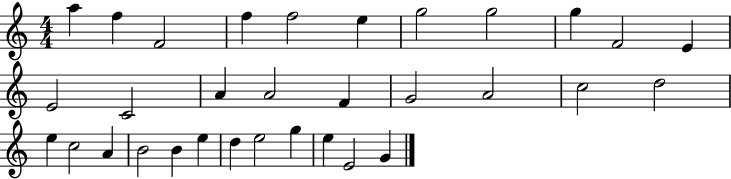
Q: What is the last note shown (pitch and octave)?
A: G4